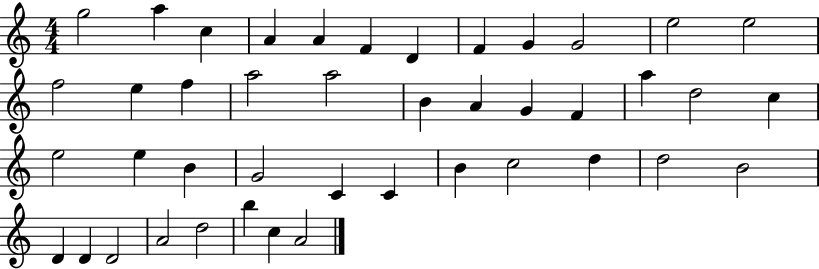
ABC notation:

X:1
T:
M:4/4
L:1/8
K:C
g4 a2 c2 | A2 A2 F2 D2 | F2 G2 G4 | e4 e4 |
f4 e2 f2 | a4 a4 | B2 A2 G2 F2 | a2 d4 c2 |
e4 e2 B2 | G4 C2 C2 | B2 c4 d2 | d4 B4 |
D2 D2 D4 | A4 d4 | b2 c2 A4 |]